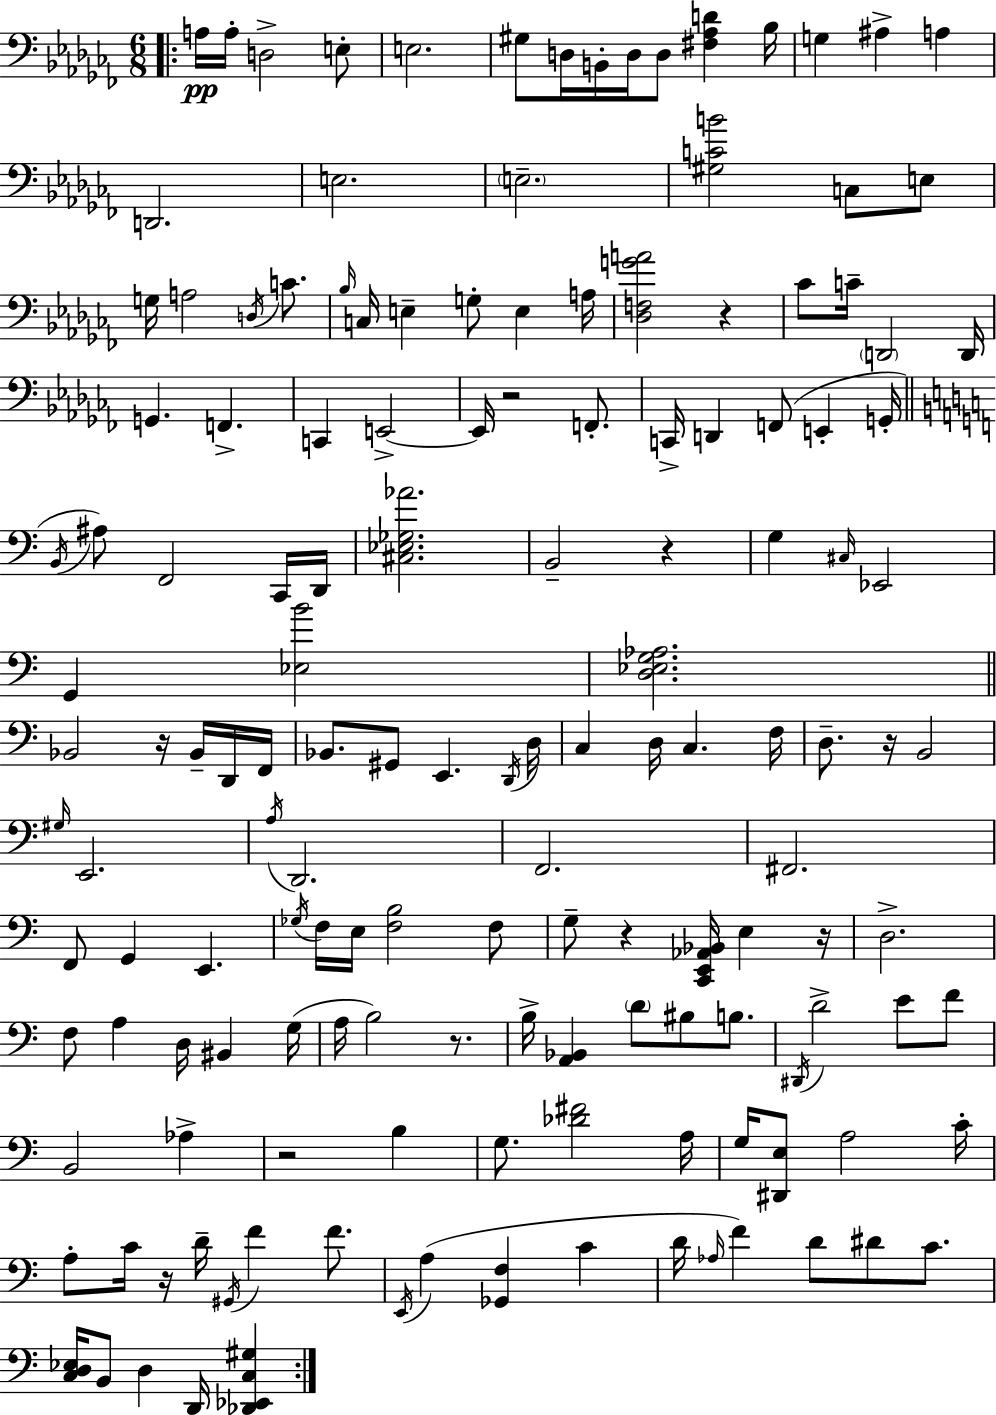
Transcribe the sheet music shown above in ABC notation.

X:1
T:
M:6/8
L:1/8
K:Abm clef=bass
|: !pp!=A,/2 .=A,/2 !accent!=D,4 .=E, | =E,6 | ^G, =D,/2 .=B,,/2 =D,/2 =D, [^F,A,=D]2 _B,/2 | =G,2 !accent!^A,2 =A,2 |
=D,,6 | =E,6 | !tenuto!=E,6 | [^G,=C=B]4 =C, =E, |
=G,/2 =A,4 {/=D,/2} =C3/2 | {B,/2} =C,/2 !tenuto!=E,2 .=G, =E,2 =A,/2 | [D,=F,=G=A]4 z2 | C !tenuto!=C/2 =D,,4 =D,,/2 |
=G,,3 !accent!=F,,3 | =C,,2 !accent!=E,,4- | =E,,/2 z4 .=F,,3/2 | !accent!=C,,/2 =D,,2 (=F,, .=E,,2 .=G,,/2 ||
K:C clef=bass
{/B,,/2} ^A,) F,,4 C,,/2 D,,/2 | [^C,_E,_G,_A]6 | !tenuto!B,,4 z2 | G,2 {^C,/2} _E,,4 |
G,,2 [_E,B]4 | [D,_E,G,_A,]6 ||
K:C clef=bass
_B,,4 z/2 !tenuto!_B,,/2 D,,/2 F,,/2 | _B,,3/2 ^G,, E,,3 {/D,,/2} D,/2 | C,2 D,/2 C,3 F,/2 | !tenuto!D,3/2 z/2 B,,4 |
{^G,/2} E,,6 | {/A,/2} D,,6 | F,,6 | ^F,,6 |
F,, G,,2 E,,3 | {/_G,/2} F,/2 E,/2 [F,B,]4 F, | !tenuto!G, z2 [C,,E,,_A,,_B,,]/2 E,2 z/2 | !accent!D,6 |
F, A,2 D,/2 ^B,,2 (G,/2 | A,/2 B,4) z3/2 | !accent!B,/2 [A,,_B,,]2 D ^B, =B,3/2 | {/^D,,/2} !accent!=D4 E F |
B,,4 !accent!_A,2 | z4 B,2 | G,3/2 [_D^F]4 A,/2 | G,/2 [^D,,E,] A,4 .C/2 |
.A, C/2 z/2 !tenuto!D/2 {/^G,,/2} F2 F3/2 | {/E,,/2} (A,2 [_G,,F,]2 C2 | D/2 {_A,/2} F2) D ^D C3/2 | [C,D,_E,]/2 B,, D,2 D,,/2 [_D,,_E,,C,^G,]2 :|